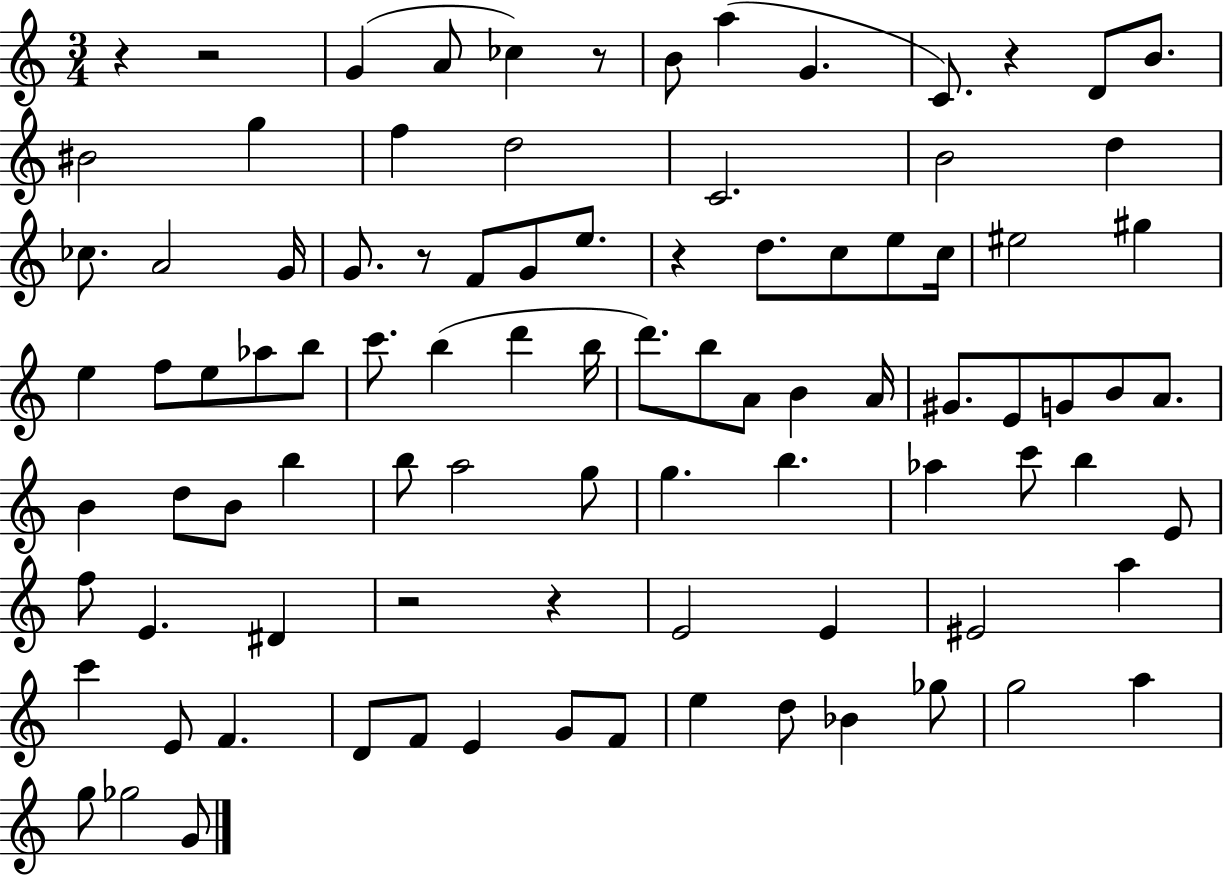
R/q R/h G4/q A4/e Cb5/q R/e B4/e A5/q G4/q. C4/e. R/q D4/e B4/e. B#4/h G5/q F5/q D5/h C4/h. B4/h D5/q Cb5/e. A4/h G4/s G4/e. R/e F4/e G4/e E5/e. R/q D5/e. C5/e E5/e C5/s E#5/h G#5/q E5/q F5/e E5/e Ab5/e B5/e C6/e. B5/q D6/q B5/s D6/e. B5/e A4/e B4/q A4/s G#4/e. E4/e G4/e B4/e A4/e. B4/q D5/e B4/e B5/q B5/e A5/h G5/e G5/q. B5/q. Ab5/q C6/e B5/q E4/e F5/e E4/q. D#4/q R/h R/q E4/h E4/q E#4/h A5/q C6/q E4/e F4/q. D4/e F4/e E4/q G4/e F4/e E5/q D5/e Bb4/q Gb5/e G5/h A5/q G5/e Gb5/h G4/e